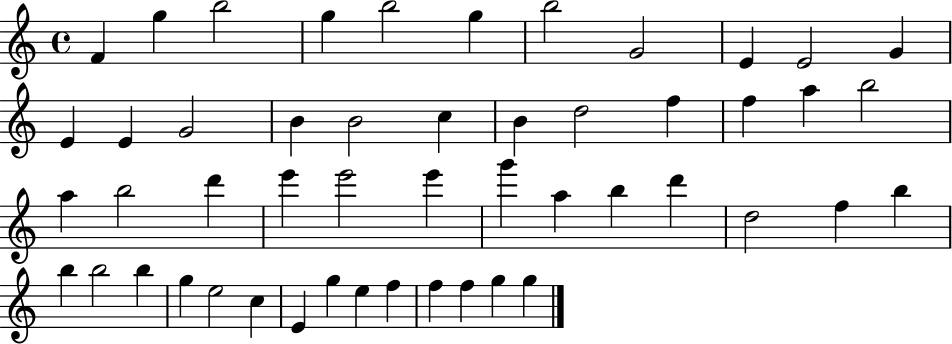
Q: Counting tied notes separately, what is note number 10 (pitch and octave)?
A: E4